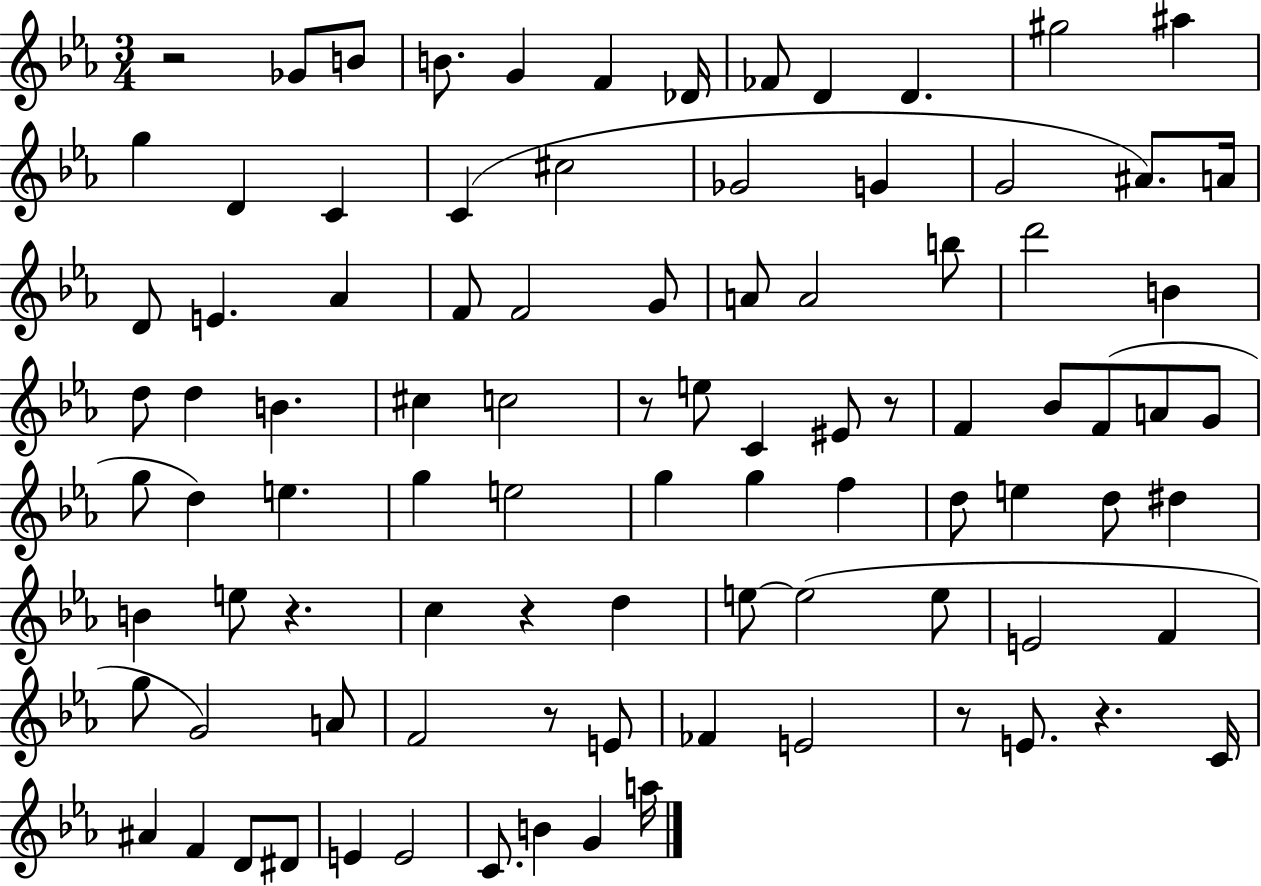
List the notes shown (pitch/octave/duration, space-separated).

R/h Gb4/e B4/e B4/e. G4/q F4/q Db4/s Fb4/e D4/q D4/q. G#5/h A#5/q G5/q D4/q C4/q C4/q C#5/h Gb4/h G4/q G4/h A#4/e. A4/s D4/e E4/q. Ab4/q F4/e F4/h G4/e A4/e A4/h B5/e D6/h B4/q D5/e D5/q B4/q. C#5/q C5/h R/e E5/e C4/q E#4/e R/e F4/q Bb4/e F4/e A4/e G4/e G5/e D5/q E5/q. G5/q E5/h G5/q G5/q F5/q D5/e E5/q D5/e D#5/q B4/q E5/e R/q. C5/q R/q D5/q E5/e E5/h E5/e E4/h F4/q G5/e G4/h A4/e F4/h R/e E4/e Fb4/q E4/h R/e E4/e. R/q. C4/s A#4/q F4/q D4/e D#4/e E4/q E4/h C4/e. B4/q G4/q A5/s